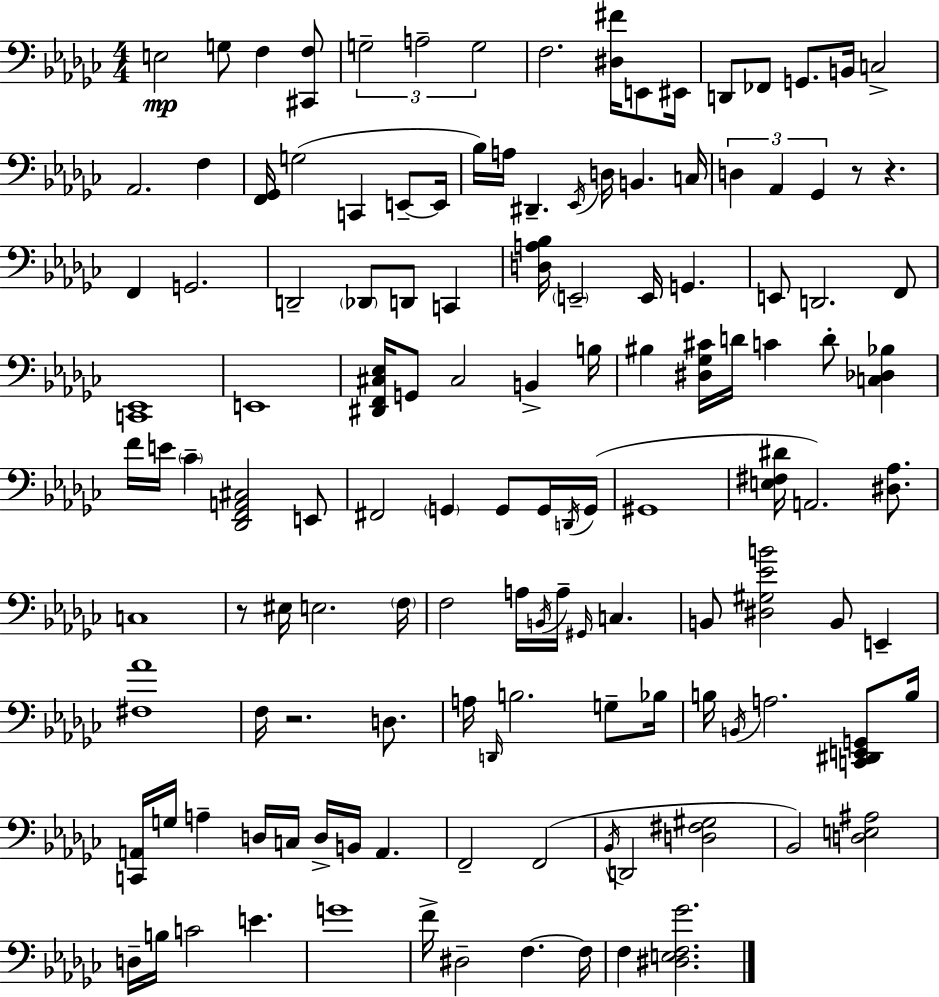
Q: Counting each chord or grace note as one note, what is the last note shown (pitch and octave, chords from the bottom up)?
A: [D#3,E3,F3,Gb4]